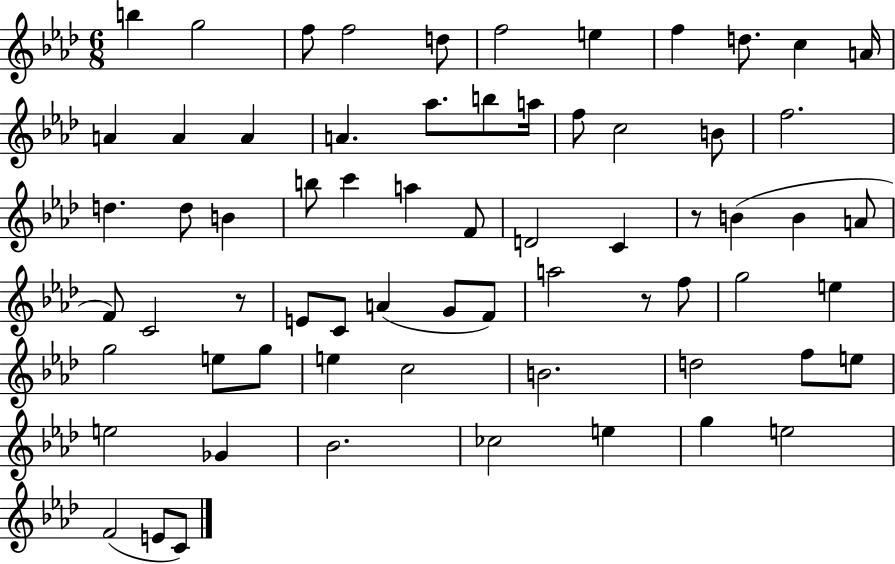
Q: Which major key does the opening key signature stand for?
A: Ab major